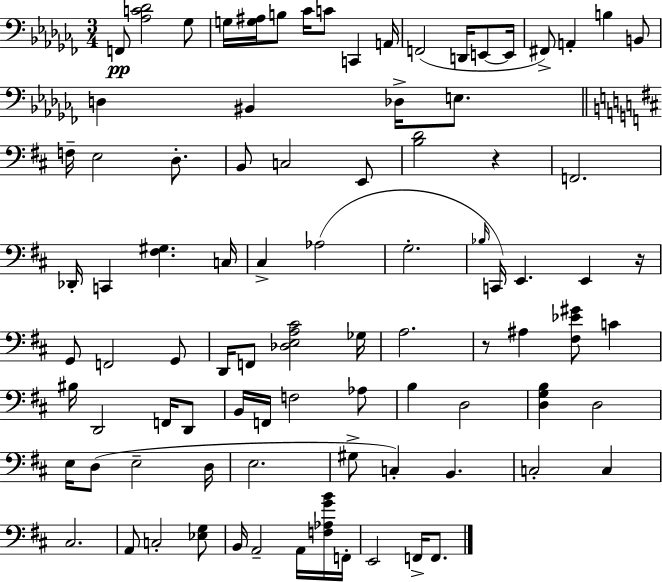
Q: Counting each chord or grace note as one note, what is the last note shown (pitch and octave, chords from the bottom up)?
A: F2